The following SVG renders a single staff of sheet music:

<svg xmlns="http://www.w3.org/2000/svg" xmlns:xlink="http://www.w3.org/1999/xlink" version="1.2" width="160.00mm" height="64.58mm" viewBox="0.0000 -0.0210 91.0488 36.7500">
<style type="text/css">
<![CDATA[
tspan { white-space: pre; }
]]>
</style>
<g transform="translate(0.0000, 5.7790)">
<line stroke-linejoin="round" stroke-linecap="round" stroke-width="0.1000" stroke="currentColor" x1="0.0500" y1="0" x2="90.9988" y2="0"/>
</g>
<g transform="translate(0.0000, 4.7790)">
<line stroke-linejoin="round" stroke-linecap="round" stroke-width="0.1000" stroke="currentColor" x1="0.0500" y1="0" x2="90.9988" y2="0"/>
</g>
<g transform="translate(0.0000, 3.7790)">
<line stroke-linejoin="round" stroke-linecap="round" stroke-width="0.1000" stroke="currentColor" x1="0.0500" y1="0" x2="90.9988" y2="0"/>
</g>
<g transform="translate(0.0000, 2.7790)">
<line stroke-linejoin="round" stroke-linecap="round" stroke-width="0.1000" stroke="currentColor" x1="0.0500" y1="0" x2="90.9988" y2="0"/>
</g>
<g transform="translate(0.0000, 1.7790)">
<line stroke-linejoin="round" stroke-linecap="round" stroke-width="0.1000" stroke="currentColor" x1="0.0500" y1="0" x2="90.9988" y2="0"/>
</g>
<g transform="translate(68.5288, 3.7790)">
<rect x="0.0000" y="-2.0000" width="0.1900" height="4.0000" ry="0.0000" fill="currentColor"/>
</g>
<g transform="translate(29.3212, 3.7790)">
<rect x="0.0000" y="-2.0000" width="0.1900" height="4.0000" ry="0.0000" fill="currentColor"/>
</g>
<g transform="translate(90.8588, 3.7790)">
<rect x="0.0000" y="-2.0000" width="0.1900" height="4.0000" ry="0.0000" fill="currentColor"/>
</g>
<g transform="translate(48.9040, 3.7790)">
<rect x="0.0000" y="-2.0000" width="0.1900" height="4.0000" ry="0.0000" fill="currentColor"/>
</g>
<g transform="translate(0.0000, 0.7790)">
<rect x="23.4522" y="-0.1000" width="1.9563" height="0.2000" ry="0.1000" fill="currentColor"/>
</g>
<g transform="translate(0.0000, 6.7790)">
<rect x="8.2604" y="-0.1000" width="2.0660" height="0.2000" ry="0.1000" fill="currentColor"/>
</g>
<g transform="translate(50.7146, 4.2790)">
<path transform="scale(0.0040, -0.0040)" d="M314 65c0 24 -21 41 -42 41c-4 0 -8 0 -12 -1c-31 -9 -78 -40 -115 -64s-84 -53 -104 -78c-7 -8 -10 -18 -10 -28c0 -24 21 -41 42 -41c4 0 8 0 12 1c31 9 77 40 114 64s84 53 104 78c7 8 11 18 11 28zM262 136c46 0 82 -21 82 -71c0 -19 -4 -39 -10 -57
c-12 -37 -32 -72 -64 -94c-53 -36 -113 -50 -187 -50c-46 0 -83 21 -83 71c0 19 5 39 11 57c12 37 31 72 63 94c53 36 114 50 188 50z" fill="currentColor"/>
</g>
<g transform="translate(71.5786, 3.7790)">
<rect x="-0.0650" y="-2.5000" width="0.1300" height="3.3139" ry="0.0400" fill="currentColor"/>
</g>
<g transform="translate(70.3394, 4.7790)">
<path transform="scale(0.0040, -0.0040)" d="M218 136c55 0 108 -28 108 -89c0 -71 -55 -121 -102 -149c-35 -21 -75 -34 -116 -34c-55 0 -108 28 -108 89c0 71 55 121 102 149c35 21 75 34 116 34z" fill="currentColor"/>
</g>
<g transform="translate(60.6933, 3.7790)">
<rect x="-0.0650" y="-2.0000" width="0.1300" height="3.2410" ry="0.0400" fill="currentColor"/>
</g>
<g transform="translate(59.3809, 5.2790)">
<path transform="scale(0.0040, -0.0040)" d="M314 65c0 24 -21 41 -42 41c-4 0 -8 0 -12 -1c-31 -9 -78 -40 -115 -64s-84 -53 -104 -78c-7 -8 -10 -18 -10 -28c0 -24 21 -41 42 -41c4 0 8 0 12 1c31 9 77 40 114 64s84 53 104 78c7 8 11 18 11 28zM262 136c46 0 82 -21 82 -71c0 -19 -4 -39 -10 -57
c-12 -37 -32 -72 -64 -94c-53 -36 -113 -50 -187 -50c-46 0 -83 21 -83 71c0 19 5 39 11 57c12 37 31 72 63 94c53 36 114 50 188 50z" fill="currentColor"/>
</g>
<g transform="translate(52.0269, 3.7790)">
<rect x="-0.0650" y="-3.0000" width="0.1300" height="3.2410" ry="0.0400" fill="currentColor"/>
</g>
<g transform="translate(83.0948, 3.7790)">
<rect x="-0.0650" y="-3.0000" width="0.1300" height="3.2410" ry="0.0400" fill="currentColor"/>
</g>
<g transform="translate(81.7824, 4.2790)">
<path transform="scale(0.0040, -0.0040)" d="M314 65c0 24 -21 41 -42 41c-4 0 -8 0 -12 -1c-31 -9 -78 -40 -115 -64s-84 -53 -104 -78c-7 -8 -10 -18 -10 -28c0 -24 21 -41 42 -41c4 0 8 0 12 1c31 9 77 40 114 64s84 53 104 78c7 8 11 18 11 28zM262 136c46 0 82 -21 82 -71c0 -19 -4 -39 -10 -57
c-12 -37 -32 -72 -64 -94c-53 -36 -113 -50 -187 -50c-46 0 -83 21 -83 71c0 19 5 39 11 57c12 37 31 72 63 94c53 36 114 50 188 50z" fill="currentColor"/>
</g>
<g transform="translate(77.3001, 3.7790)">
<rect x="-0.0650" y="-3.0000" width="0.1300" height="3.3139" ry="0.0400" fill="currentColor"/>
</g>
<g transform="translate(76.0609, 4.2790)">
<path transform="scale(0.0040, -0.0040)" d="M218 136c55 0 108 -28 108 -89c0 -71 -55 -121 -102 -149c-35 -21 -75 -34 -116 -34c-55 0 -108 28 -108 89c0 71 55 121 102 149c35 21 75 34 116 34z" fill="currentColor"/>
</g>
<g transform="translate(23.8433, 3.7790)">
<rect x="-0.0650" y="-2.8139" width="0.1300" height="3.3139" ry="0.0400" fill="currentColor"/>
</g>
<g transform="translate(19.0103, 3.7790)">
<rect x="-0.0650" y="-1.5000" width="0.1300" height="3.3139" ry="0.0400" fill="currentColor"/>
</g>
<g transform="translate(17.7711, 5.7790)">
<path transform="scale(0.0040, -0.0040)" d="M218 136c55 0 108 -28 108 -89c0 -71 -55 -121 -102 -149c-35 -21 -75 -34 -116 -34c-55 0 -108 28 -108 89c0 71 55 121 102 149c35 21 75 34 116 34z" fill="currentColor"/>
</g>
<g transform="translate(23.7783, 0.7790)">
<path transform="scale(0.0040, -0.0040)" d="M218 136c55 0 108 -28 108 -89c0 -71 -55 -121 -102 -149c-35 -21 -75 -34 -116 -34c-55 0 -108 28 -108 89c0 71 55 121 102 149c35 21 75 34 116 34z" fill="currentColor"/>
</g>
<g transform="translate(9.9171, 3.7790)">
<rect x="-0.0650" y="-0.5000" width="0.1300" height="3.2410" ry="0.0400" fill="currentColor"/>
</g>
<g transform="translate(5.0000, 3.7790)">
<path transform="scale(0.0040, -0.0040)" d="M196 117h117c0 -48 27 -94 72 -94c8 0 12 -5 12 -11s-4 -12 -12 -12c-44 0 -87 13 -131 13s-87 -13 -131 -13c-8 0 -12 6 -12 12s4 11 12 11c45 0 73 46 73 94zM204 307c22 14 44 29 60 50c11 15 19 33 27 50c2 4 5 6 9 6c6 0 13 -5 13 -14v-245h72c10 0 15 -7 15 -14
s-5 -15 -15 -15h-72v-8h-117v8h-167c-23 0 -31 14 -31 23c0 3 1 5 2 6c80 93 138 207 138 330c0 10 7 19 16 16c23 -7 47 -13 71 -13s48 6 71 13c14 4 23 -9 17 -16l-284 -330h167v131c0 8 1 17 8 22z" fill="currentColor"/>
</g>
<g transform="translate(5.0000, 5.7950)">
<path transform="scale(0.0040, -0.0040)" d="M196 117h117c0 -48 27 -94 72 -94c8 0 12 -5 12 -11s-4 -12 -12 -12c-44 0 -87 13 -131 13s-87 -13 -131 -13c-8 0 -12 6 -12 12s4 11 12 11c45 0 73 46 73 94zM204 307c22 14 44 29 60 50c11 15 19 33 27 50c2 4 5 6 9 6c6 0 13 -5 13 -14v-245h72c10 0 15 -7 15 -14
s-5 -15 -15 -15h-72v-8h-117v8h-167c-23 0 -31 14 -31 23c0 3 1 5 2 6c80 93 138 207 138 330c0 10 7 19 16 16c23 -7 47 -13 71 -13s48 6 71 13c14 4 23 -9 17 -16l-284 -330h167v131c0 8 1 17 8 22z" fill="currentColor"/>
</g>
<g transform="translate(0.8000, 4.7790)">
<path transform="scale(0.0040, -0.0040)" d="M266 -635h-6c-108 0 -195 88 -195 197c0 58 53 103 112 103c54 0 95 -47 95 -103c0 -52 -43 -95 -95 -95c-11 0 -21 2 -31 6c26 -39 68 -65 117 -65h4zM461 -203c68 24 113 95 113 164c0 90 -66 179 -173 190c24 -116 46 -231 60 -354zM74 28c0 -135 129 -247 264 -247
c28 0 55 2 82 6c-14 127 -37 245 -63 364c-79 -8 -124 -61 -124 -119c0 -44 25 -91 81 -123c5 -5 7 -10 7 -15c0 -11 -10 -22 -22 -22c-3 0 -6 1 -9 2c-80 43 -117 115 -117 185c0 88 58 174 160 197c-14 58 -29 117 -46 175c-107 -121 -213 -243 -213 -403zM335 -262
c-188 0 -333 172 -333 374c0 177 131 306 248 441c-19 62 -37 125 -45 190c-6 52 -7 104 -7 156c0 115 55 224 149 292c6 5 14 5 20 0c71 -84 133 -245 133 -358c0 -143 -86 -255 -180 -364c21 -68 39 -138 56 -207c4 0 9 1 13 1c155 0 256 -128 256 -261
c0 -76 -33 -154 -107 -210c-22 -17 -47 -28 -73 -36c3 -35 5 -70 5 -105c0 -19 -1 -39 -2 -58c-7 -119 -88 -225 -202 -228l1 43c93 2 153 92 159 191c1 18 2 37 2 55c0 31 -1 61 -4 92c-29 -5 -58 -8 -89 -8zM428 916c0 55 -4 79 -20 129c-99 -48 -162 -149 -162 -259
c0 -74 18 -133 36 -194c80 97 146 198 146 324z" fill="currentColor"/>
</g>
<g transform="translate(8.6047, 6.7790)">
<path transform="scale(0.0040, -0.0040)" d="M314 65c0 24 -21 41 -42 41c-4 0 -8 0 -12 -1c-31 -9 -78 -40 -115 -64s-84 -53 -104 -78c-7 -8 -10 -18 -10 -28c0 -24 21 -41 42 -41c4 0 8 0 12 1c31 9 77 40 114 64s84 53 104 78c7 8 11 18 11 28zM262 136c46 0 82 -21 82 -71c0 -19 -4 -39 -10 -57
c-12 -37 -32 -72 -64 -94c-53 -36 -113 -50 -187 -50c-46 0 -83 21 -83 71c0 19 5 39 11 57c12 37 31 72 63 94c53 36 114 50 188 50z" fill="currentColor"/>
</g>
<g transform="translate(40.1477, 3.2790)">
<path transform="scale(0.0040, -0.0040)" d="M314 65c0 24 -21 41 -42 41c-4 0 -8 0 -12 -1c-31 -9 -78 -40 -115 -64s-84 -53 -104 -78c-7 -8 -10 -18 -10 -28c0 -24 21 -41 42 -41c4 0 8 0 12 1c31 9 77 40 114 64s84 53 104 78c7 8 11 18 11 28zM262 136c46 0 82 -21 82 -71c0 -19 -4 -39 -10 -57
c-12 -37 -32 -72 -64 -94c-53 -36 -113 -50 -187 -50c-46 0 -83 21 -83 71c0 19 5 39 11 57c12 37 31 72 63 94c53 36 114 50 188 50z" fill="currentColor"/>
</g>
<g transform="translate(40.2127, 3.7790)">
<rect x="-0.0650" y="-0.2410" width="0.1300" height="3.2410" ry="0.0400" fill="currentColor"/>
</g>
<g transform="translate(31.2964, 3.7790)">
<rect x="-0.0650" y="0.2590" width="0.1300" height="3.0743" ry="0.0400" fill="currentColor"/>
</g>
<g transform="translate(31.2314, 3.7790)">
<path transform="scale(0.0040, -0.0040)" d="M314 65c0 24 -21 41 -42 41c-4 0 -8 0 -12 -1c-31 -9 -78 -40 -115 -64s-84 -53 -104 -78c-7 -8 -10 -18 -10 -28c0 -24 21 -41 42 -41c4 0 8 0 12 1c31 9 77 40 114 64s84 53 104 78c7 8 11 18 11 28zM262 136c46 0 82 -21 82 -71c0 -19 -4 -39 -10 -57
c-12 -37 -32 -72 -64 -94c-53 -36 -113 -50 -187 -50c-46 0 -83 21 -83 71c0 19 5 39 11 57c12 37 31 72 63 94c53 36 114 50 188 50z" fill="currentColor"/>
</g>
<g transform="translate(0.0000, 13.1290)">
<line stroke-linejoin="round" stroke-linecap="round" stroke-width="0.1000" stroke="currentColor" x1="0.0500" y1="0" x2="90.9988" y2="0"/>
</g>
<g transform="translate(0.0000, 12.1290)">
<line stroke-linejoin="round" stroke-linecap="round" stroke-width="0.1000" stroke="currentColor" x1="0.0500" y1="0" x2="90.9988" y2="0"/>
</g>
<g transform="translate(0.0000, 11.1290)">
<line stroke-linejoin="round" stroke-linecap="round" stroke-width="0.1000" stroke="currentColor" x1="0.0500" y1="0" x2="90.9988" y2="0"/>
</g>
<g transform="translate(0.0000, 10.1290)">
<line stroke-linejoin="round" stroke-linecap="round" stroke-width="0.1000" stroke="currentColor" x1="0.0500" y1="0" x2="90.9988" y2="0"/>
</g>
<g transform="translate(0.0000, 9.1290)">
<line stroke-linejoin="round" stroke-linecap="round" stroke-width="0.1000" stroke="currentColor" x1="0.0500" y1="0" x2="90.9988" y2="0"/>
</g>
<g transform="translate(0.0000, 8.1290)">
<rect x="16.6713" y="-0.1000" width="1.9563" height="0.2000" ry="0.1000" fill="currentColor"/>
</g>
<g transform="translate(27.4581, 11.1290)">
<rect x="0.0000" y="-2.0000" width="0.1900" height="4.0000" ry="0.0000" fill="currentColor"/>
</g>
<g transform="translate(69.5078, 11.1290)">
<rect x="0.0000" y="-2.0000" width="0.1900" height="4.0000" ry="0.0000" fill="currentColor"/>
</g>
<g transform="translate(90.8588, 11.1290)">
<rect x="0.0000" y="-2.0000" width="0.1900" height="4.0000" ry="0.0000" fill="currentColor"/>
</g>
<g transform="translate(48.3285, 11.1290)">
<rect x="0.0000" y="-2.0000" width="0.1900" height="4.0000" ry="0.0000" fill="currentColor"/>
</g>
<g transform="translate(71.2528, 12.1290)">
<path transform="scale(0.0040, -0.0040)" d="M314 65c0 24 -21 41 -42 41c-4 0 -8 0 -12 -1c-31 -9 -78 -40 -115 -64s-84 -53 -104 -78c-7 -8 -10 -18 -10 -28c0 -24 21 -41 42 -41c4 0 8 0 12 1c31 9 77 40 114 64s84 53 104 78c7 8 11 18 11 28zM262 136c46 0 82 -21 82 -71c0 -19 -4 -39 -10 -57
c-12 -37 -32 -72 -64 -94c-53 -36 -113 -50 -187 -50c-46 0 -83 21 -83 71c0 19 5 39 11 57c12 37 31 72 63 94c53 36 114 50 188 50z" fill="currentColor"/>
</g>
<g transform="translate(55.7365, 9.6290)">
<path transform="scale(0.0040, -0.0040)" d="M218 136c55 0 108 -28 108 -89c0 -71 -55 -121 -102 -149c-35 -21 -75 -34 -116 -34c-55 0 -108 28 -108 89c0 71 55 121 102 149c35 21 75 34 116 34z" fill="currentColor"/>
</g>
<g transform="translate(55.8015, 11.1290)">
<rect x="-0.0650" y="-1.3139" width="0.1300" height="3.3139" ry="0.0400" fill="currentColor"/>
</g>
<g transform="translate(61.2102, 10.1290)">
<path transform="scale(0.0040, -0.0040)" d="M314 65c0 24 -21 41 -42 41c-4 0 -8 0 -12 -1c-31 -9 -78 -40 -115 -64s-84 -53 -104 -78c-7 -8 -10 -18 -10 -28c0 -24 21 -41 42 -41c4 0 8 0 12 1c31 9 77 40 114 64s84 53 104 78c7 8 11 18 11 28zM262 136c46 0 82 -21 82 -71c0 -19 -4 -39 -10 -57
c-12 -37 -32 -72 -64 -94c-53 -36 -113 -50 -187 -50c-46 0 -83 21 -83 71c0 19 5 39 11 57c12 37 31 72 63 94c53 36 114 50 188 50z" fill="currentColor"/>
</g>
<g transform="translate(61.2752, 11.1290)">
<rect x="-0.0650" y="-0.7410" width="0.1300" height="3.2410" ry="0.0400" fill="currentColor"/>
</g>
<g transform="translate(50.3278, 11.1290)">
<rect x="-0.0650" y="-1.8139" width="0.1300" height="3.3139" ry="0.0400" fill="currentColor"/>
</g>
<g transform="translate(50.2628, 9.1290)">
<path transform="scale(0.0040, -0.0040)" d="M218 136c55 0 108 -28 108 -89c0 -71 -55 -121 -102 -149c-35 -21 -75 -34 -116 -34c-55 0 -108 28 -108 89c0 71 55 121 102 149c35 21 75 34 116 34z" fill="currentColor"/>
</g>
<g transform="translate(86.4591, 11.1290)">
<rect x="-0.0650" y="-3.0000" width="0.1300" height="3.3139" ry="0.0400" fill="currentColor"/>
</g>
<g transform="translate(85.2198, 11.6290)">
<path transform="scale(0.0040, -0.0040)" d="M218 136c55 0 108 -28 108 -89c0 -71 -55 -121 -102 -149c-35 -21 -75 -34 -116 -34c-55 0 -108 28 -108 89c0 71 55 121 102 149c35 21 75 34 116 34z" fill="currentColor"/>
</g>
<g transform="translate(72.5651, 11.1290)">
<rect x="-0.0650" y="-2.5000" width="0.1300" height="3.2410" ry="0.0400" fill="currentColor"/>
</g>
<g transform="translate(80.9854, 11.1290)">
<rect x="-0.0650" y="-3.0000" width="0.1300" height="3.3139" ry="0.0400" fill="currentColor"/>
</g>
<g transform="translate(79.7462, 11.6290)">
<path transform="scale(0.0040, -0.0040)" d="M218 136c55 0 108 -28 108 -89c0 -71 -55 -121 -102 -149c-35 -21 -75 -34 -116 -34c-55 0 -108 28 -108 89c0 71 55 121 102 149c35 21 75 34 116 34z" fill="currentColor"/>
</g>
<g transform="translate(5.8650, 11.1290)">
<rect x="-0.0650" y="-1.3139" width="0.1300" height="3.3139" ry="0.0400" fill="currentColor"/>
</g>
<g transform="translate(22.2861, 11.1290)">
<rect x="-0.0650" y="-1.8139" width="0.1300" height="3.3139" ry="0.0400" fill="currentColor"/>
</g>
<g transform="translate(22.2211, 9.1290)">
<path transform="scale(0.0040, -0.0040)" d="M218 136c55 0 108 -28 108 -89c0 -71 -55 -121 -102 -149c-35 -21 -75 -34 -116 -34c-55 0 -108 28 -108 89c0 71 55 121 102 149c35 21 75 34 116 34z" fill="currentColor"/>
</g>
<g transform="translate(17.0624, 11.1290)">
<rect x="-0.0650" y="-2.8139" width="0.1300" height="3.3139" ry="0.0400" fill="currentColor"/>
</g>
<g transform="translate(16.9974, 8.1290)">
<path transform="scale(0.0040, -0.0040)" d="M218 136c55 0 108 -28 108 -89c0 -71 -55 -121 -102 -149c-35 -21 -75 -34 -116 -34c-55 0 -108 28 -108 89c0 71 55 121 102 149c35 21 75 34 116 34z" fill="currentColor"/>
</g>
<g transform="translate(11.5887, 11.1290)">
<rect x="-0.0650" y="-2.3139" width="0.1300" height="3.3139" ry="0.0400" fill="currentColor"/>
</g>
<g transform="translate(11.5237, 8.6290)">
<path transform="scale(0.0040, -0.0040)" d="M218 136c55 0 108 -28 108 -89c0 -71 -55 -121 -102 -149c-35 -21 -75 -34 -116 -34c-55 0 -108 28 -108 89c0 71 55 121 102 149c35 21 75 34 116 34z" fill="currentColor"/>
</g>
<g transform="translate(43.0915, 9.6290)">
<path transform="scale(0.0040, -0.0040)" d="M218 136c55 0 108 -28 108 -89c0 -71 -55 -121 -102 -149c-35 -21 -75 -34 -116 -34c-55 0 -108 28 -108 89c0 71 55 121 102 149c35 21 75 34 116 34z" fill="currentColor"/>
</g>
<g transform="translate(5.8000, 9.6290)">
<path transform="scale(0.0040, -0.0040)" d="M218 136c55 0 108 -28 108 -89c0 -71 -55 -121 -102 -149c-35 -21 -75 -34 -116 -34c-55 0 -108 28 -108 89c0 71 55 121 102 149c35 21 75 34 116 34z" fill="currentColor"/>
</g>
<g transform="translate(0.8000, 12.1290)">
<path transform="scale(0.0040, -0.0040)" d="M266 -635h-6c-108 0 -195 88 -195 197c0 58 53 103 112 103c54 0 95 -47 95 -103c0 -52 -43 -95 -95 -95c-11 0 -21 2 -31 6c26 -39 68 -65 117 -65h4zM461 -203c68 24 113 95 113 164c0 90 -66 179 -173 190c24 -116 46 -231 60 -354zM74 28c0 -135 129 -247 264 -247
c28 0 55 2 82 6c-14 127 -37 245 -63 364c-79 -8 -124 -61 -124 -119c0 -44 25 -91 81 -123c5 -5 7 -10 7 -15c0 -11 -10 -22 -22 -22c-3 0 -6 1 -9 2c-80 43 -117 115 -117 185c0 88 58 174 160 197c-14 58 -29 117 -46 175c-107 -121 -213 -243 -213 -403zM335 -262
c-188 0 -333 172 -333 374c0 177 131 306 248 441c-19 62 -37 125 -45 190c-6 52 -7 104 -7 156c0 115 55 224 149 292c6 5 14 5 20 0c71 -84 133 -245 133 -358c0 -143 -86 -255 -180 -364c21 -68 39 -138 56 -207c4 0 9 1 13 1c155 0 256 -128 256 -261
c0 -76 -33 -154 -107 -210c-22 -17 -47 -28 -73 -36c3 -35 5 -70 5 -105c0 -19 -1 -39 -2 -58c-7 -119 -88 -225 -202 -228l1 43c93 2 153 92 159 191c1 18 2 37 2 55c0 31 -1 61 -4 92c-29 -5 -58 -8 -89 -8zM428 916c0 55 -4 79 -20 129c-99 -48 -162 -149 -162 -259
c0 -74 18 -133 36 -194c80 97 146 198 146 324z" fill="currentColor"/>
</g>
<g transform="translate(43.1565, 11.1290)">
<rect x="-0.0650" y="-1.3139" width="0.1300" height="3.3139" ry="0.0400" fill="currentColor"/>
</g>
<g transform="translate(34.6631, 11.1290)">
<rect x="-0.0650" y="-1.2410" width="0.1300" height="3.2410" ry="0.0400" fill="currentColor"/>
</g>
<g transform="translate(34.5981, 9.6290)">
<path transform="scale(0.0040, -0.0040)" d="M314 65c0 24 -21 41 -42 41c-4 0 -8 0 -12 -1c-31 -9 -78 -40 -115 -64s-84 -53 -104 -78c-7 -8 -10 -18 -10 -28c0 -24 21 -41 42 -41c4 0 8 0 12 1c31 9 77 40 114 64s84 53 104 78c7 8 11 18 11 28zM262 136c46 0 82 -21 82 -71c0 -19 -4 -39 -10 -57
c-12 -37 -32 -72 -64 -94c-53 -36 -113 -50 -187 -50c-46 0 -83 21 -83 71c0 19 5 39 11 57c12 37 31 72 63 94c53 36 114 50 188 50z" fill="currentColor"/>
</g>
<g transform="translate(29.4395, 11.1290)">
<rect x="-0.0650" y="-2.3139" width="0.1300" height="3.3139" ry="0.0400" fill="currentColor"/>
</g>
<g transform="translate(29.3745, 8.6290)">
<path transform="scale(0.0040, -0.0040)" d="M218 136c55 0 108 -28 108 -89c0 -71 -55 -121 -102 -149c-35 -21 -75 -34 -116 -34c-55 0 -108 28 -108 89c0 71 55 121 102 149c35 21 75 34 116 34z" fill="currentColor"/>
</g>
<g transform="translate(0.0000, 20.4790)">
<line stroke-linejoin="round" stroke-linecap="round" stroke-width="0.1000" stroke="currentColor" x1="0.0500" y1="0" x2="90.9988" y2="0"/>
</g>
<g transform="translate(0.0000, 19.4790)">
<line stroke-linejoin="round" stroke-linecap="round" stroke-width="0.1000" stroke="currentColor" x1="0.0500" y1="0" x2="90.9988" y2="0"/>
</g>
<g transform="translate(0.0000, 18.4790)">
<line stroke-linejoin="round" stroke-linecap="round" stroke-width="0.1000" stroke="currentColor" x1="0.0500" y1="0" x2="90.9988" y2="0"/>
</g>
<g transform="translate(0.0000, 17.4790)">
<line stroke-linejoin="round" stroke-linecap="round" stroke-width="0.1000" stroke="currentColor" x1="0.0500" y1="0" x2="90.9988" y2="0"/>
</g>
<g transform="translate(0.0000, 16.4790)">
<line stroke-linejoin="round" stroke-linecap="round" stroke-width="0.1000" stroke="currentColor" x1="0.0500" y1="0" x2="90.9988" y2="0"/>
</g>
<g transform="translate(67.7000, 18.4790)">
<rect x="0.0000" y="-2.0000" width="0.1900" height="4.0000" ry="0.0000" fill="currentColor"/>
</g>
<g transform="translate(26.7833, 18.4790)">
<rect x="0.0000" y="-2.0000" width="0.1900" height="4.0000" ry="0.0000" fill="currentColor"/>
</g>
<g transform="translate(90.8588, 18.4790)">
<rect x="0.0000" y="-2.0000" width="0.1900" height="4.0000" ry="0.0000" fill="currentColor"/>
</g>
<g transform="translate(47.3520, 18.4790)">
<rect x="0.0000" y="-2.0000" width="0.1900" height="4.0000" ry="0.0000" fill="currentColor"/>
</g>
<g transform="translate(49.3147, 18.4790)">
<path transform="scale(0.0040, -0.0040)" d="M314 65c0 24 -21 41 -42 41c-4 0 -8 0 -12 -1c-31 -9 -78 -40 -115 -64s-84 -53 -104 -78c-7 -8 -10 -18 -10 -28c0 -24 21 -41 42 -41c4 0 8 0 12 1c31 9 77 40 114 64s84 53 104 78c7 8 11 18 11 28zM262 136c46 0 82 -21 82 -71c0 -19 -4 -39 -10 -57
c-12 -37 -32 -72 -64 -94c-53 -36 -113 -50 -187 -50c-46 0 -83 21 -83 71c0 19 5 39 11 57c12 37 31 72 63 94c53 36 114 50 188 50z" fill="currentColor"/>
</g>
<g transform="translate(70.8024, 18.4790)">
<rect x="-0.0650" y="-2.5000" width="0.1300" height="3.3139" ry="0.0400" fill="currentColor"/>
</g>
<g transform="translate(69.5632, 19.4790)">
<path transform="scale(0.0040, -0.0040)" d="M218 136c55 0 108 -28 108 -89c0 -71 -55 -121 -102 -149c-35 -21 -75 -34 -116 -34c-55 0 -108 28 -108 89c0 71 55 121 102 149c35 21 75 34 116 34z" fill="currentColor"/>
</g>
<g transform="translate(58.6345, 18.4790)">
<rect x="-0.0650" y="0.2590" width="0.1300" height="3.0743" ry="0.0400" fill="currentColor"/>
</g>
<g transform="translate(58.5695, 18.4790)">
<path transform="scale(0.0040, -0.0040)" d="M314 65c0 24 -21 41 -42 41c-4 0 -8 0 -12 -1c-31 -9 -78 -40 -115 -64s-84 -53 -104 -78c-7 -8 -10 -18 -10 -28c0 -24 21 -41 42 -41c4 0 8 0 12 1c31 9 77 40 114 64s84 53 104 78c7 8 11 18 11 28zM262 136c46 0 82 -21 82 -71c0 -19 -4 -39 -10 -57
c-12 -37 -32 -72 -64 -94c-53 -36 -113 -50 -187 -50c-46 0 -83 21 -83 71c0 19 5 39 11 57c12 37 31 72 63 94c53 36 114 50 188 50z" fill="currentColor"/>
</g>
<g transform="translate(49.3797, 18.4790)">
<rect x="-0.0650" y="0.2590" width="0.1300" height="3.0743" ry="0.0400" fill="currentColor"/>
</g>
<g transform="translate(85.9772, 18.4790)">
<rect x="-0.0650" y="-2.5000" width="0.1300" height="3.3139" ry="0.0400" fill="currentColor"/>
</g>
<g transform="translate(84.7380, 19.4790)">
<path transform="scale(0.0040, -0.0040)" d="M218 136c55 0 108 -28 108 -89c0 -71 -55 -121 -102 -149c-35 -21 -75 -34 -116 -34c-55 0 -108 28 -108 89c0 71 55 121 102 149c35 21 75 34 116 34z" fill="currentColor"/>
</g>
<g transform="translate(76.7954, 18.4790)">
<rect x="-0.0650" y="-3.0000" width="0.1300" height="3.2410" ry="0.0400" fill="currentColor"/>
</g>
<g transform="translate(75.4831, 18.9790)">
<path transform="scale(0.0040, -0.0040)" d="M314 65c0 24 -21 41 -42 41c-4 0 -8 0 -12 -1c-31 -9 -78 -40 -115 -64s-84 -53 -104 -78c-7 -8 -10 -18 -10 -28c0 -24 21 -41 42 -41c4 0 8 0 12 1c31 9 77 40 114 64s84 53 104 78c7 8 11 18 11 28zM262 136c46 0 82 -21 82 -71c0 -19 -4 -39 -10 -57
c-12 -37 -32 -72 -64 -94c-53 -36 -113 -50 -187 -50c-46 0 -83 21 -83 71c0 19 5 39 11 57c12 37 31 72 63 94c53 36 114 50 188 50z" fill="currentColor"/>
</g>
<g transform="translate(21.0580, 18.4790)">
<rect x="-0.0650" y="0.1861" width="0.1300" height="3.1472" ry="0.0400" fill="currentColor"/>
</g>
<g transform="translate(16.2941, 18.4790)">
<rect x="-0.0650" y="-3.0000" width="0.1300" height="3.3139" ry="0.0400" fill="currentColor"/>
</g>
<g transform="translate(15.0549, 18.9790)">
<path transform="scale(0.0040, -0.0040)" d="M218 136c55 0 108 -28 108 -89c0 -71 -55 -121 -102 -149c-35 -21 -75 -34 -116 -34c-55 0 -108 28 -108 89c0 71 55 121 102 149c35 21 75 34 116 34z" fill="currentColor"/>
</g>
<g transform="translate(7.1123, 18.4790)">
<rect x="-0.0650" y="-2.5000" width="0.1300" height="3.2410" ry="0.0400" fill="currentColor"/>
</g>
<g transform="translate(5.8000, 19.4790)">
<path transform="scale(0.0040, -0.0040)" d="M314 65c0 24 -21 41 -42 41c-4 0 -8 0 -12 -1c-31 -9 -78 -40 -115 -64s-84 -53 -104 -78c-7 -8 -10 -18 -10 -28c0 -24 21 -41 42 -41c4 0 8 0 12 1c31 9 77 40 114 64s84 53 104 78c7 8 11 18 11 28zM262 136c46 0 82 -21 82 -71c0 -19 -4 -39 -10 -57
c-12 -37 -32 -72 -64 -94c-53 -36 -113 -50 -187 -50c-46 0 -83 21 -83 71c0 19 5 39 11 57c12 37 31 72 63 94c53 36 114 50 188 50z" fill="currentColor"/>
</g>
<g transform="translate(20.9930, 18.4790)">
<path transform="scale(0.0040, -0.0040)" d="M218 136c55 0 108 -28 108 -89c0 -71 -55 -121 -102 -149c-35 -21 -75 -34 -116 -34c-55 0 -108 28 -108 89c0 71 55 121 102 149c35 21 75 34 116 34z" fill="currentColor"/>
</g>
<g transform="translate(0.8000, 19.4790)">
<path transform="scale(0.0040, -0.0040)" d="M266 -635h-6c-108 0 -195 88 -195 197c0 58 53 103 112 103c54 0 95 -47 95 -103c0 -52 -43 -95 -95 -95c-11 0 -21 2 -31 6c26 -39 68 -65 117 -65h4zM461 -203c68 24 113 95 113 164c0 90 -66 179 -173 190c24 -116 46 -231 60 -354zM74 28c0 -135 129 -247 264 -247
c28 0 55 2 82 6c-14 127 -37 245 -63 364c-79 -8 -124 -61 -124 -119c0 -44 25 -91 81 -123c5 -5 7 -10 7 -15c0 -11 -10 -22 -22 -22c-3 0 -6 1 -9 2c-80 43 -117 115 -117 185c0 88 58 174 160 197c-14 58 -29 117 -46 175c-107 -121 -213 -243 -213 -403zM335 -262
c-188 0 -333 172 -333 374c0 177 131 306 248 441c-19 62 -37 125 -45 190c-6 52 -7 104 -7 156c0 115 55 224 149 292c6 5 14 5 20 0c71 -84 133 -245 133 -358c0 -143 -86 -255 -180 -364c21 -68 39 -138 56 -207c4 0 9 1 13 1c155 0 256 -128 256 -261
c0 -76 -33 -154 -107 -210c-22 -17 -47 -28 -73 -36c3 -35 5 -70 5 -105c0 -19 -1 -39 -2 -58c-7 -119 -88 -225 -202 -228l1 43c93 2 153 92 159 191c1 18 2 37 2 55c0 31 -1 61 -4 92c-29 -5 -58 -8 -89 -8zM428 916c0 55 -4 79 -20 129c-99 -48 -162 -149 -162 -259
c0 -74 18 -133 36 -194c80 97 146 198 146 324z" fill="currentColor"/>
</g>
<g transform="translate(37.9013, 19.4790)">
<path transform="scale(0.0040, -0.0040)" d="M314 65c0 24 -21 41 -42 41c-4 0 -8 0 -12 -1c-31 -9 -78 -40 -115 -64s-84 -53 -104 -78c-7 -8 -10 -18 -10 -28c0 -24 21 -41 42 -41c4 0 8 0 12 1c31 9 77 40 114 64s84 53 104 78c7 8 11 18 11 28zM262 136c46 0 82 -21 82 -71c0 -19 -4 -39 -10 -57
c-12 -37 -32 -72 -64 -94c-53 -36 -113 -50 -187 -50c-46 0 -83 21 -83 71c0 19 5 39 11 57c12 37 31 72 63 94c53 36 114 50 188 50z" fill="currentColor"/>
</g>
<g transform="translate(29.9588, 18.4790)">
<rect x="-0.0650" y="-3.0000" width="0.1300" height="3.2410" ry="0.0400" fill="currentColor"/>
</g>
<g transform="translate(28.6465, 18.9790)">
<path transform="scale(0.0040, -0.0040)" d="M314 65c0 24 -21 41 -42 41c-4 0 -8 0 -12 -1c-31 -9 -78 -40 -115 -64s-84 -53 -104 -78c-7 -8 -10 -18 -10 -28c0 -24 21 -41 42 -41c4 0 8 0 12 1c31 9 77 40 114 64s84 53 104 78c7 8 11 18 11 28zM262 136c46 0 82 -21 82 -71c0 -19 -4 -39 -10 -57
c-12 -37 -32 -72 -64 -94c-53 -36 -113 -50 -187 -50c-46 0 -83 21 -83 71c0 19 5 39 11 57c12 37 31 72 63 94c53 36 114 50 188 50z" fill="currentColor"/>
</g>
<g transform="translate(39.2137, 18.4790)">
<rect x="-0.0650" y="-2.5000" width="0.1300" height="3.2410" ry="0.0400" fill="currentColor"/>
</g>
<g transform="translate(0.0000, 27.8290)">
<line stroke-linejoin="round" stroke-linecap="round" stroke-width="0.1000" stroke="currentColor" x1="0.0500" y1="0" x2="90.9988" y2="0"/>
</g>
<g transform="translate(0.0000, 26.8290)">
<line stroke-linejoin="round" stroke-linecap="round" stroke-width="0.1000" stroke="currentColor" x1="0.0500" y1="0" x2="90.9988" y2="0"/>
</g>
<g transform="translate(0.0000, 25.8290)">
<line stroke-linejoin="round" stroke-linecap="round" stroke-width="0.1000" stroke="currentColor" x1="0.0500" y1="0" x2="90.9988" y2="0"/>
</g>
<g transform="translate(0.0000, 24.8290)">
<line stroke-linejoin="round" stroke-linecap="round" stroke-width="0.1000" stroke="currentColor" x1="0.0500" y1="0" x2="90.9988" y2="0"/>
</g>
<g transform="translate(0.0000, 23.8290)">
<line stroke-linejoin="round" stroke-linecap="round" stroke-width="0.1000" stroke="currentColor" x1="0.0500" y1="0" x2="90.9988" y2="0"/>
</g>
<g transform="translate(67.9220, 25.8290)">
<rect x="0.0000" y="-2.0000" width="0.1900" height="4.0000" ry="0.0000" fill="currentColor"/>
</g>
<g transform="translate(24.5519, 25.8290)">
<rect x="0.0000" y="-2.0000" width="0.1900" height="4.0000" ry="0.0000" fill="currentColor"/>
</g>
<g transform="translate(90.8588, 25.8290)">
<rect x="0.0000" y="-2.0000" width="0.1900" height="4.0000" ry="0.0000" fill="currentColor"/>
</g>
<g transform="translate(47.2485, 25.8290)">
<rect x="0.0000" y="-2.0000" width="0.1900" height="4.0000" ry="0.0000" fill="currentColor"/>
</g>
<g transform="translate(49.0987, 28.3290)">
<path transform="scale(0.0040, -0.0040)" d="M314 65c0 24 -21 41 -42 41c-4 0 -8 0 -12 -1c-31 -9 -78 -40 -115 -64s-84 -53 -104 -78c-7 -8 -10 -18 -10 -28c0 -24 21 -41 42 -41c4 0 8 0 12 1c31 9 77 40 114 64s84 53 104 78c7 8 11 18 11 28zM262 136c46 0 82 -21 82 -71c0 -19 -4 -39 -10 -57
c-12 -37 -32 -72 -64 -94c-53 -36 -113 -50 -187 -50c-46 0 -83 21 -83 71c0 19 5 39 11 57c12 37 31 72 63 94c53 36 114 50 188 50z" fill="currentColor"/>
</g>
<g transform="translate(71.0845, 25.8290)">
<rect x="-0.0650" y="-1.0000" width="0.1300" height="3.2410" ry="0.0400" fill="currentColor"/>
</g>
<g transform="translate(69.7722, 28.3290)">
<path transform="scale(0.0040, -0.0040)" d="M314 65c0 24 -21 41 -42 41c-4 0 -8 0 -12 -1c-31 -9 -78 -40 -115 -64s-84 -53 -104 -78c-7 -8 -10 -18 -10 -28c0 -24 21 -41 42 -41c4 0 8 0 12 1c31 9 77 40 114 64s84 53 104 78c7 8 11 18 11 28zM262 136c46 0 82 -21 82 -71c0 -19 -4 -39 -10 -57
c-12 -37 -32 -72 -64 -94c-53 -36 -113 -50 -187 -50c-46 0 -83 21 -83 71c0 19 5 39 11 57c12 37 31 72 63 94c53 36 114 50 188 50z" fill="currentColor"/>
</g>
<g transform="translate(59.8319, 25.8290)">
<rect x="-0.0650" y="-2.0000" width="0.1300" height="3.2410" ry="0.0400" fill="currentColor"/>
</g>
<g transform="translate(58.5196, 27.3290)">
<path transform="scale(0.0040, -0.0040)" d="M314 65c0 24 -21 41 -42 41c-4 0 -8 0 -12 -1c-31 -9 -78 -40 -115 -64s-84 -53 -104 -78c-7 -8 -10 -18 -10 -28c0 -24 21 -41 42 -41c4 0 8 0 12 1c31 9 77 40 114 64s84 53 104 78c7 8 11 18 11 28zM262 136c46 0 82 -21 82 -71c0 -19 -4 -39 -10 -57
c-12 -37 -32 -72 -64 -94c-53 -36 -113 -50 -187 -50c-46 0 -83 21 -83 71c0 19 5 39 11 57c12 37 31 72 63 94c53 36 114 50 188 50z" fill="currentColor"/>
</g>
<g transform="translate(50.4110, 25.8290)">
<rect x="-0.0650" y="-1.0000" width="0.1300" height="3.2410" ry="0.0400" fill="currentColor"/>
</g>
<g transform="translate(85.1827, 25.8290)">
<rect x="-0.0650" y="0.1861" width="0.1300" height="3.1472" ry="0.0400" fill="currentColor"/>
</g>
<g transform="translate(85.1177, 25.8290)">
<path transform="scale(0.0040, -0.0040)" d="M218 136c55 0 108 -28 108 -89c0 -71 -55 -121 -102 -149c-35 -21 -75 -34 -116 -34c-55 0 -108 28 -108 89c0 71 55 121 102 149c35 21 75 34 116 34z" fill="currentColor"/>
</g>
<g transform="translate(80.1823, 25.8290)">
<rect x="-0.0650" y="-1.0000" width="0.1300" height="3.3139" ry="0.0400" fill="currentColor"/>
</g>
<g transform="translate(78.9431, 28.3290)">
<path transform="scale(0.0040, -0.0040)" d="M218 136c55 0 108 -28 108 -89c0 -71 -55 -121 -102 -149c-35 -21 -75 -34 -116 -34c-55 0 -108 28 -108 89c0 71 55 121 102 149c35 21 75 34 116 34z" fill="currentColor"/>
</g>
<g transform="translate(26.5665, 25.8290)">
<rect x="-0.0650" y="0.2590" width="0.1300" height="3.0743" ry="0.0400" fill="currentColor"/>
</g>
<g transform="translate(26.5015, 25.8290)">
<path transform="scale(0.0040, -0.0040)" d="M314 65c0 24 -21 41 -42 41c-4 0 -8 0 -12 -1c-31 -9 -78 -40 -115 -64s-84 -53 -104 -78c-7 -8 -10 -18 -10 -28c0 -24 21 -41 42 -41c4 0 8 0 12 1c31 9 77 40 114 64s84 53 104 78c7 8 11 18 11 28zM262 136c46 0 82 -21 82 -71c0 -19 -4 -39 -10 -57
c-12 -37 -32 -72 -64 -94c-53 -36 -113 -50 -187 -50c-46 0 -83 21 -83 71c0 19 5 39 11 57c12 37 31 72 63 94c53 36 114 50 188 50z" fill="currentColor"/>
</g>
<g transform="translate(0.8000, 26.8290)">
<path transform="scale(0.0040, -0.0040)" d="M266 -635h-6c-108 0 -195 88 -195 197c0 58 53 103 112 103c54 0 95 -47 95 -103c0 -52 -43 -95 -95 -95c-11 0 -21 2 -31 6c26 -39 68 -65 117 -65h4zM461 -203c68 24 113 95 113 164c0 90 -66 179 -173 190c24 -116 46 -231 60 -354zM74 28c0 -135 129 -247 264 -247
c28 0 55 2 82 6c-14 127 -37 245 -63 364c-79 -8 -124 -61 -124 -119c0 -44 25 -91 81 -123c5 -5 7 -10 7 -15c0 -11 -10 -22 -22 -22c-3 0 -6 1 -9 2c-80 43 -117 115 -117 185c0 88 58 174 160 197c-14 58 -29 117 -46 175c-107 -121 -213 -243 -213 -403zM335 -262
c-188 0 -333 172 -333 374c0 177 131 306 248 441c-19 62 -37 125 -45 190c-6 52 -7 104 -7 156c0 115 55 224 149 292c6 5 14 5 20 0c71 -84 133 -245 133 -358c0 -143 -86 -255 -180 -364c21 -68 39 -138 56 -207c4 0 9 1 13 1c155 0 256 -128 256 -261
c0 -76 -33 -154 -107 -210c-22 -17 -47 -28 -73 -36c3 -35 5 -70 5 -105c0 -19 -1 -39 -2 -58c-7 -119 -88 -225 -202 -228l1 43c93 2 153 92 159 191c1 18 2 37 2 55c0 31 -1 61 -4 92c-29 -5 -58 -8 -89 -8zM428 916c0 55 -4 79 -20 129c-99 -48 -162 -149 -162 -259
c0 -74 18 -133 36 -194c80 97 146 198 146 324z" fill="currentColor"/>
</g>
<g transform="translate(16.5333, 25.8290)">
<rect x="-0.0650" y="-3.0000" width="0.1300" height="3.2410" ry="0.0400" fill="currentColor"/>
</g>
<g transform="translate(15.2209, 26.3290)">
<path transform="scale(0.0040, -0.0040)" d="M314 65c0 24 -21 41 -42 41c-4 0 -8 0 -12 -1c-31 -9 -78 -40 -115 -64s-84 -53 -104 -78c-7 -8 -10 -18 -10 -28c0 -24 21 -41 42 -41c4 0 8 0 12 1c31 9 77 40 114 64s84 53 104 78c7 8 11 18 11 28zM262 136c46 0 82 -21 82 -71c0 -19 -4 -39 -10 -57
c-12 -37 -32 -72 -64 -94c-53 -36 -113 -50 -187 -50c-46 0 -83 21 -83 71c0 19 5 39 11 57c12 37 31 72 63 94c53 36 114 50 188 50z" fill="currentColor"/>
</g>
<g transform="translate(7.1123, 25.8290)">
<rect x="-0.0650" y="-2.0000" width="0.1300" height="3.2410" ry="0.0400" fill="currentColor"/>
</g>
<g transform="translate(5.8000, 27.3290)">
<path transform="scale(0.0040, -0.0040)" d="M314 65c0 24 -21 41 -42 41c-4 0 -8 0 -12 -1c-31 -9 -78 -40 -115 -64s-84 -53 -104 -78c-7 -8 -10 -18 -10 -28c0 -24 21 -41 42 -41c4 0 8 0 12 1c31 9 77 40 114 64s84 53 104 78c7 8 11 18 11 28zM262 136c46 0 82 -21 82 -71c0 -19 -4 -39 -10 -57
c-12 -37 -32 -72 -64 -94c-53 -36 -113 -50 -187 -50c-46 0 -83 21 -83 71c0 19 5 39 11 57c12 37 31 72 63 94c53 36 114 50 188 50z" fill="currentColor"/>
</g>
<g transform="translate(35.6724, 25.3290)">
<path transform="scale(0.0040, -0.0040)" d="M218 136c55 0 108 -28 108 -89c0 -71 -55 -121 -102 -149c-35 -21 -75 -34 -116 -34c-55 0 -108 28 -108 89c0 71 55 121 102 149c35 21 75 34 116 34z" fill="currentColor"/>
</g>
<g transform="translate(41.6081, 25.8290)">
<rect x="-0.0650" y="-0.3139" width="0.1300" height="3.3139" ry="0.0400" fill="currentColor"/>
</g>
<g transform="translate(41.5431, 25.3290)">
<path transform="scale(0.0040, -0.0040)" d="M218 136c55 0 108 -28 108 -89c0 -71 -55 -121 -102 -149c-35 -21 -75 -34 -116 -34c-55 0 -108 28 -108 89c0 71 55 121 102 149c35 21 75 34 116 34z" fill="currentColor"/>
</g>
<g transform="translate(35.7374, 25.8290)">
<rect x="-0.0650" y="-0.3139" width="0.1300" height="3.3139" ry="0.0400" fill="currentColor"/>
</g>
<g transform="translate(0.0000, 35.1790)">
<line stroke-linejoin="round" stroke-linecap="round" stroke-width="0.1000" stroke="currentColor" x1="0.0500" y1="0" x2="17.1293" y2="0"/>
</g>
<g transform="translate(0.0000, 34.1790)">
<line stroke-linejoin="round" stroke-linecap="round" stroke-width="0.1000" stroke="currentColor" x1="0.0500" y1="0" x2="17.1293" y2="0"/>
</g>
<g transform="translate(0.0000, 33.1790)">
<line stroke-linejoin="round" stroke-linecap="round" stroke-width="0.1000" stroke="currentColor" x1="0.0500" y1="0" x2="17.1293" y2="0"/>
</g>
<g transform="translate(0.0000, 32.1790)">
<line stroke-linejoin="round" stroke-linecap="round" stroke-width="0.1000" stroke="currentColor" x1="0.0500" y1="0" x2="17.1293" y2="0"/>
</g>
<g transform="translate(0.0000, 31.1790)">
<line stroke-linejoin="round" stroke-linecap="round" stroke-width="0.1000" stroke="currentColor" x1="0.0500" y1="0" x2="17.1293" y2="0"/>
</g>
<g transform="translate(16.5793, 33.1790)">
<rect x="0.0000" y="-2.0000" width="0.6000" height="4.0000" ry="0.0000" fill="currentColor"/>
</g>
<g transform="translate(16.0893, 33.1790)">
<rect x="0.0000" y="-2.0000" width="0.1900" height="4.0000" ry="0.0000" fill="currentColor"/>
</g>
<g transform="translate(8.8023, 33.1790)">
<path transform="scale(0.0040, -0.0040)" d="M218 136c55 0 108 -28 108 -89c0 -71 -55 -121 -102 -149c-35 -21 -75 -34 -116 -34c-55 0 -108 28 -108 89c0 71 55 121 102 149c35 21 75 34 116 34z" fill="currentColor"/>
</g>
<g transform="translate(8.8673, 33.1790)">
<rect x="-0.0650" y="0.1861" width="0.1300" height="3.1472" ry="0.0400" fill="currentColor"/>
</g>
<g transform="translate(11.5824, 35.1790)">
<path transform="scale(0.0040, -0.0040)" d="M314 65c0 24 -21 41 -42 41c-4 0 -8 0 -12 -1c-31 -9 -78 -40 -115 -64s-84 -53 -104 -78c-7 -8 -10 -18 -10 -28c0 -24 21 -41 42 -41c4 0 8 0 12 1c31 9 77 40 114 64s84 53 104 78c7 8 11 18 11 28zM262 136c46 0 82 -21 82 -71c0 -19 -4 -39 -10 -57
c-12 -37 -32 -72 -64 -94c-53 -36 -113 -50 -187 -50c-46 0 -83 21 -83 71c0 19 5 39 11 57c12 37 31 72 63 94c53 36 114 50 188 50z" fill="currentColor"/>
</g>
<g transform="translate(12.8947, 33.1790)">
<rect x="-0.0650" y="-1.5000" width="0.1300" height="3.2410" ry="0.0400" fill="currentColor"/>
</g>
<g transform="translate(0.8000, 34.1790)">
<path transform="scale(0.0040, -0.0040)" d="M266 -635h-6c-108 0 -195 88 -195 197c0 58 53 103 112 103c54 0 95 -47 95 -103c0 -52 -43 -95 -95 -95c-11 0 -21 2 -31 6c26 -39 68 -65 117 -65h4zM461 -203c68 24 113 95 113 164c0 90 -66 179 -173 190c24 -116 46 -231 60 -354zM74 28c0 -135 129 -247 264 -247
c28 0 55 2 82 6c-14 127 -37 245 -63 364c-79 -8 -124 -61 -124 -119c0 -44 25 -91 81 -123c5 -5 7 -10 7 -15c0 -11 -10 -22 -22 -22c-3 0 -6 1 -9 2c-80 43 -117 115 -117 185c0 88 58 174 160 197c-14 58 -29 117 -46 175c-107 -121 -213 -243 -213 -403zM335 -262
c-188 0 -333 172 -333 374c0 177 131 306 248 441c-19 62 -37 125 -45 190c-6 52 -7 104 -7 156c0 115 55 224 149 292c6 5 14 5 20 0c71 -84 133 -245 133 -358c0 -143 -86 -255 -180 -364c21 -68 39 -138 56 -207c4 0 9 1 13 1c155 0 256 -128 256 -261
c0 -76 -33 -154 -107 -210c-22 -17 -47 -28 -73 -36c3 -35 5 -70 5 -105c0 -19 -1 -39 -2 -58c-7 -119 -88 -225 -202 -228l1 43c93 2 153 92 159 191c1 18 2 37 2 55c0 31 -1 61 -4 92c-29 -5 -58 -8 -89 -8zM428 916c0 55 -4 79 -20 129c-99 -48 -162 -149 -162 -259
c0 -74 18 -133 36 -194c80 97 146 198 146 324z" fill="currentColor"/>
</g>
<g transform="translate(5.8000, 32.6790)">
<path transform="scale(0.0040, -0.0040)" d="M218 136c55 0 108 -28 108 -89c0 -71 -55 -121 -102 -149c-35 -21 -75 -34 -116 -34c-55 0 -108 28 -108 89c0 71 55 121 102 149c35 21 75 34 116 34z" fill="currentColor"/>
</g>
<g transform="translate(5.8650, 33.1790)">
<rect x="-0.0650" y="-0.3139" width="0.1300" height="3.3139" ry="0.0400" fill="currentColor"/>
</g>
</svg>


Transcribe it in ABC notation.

X:1
T:
M:4/4
L:1/8
K:C
C4 E2 a2 | B4 c4 | A4 F4 | G2 A2 A4 |
e2 g2 a2 f2 | g2 e4 e2 | f2 e2 d4 | G4 A2 A2 |
G4 A2 B2 | A4 G4 | B4 B4 | G2 A4 G2 |
F4 A4 | B4 c2 c2 | D4 F4 | D4 D2 B2 |
c2 B2 E4 |]